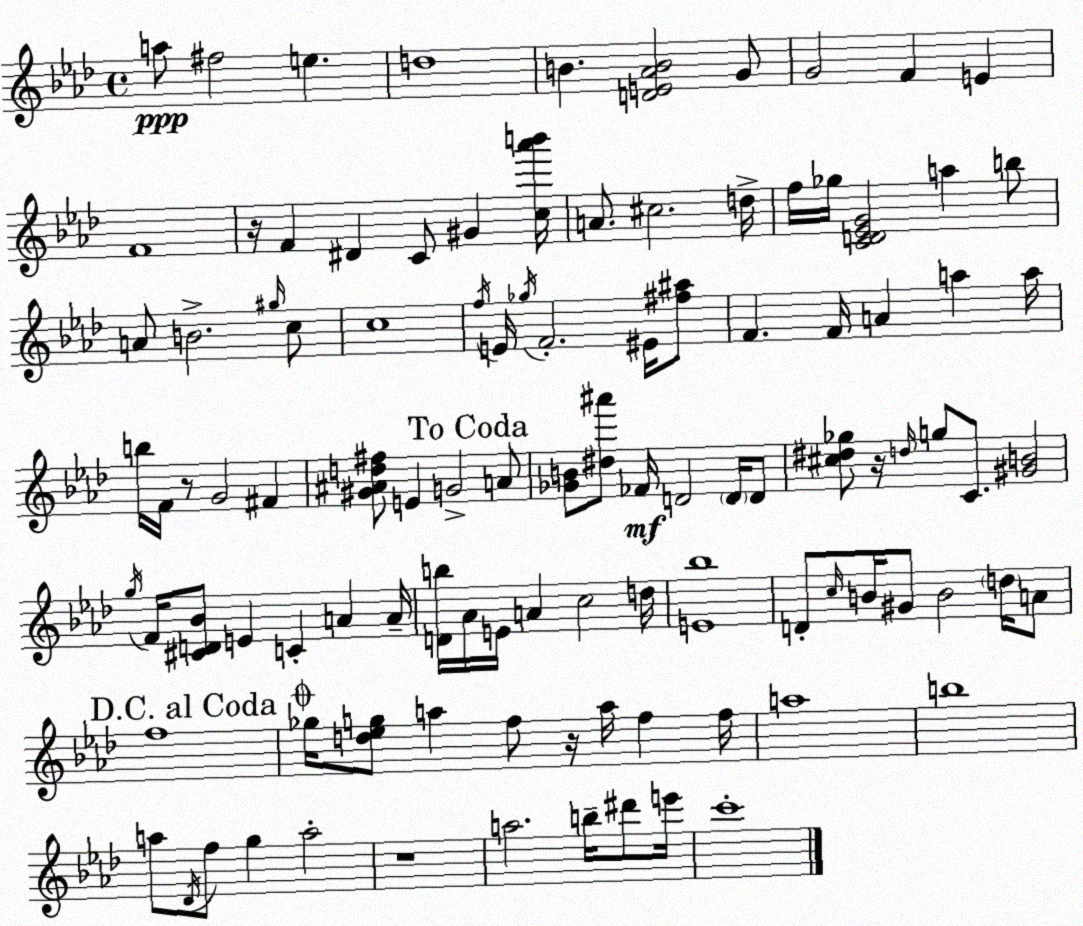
X:1
T:
M:C
L:1/8
K:Ab
!ppp!=a ^f4 =e3 | =d8 | =B3 [=D=EA=B]4 G | G4 F2 =E2 |
F8 | z/2 F2 ^D2 C ^G2 [ca'=b']/2 | =A3/2 ^c6 !accent!=d/2 | f/2 _g/2 [C=DE=G]4 =a2 =b |
=A !accent!=B6 {^g/2} c | c8 | {/f/2} =E/2 {/_g/2} .F6 ^E/2 [^f^a] | F3 F/2 =A2 =a2 =a/2 |
=b/2 F/2 z G4 ^F2 | [^G^A=d^f] =E2 !accent!=G4 =A "^To Coda"| [_G=B] [^d^a'] !mf!_F/2 =D4 =D/2 =D | [^c^d_g] z/2 {=d/2} =g =C3/2 [^G=B]4 |
{/g/2} F/2 [^C=DB] =E2 .=C2 =A2 !tenuto!=A/2 | [=D=b]/2 A/2 =E/2 =A2 c4 =d/2 | [=Eb]8 | .=D {c/2} =B/2 ^G =B4 =d/2 =A |
f8 "^D.C. al Coda"| !coda!_g/2 [=de=g] =a2 f z/2 =a/2 f2 f/2 | =a8 | =b8 |
=a {/D/2} f g2 .=a4 | z8 | =a6 !tenuto!=b/2 ^d' =e'/2 | .c'8 |]